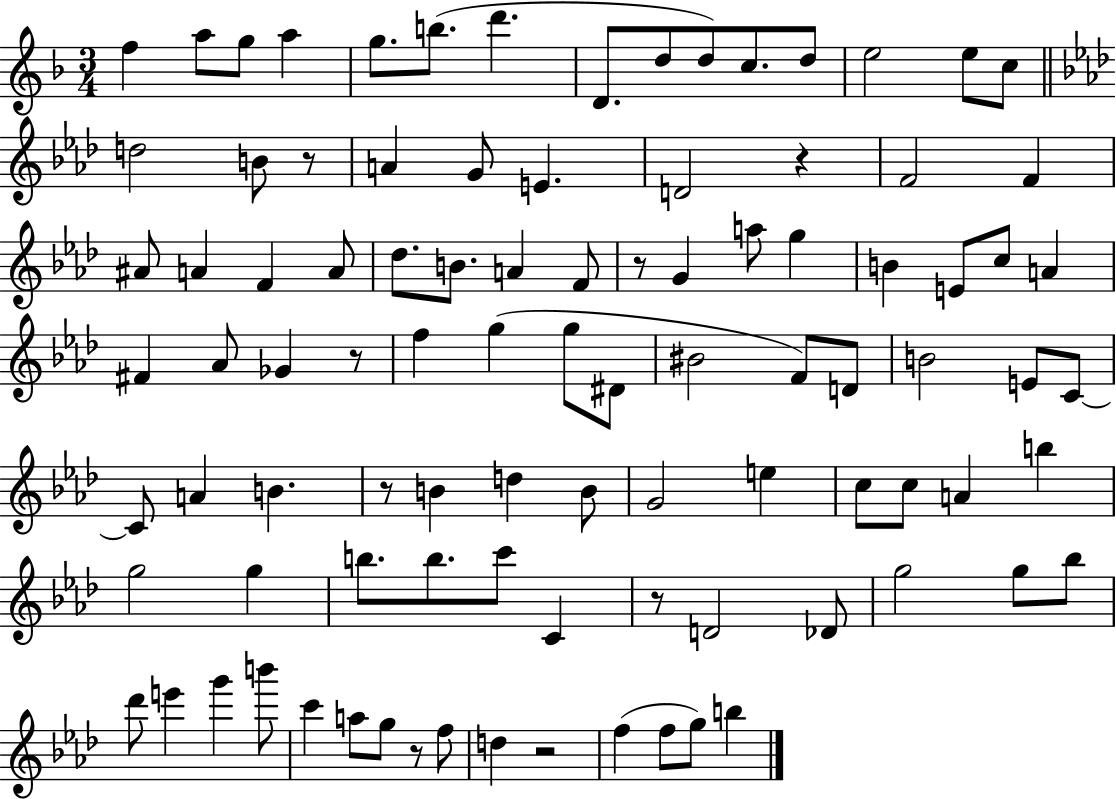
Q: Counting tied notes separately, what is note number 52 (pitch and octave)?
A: C4